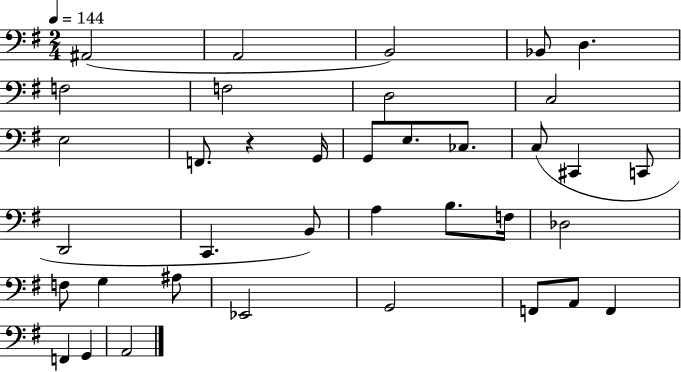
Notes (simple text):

A#2/h A2/h B2/h Bb2/e D3/q. F3/h F3/h D3/h C3/h E3/h F2/e. R/q G2/s G2/e E3/e. Cb3/e. C3/e C#2/q C2/e D2/h C2/q. B2/e A3/q B3/e. F3/s Db3/h F3/e G3/q A#3/e Eb2/h G2/h F2/e A2/e F2/q F2/q G2/q A2/h